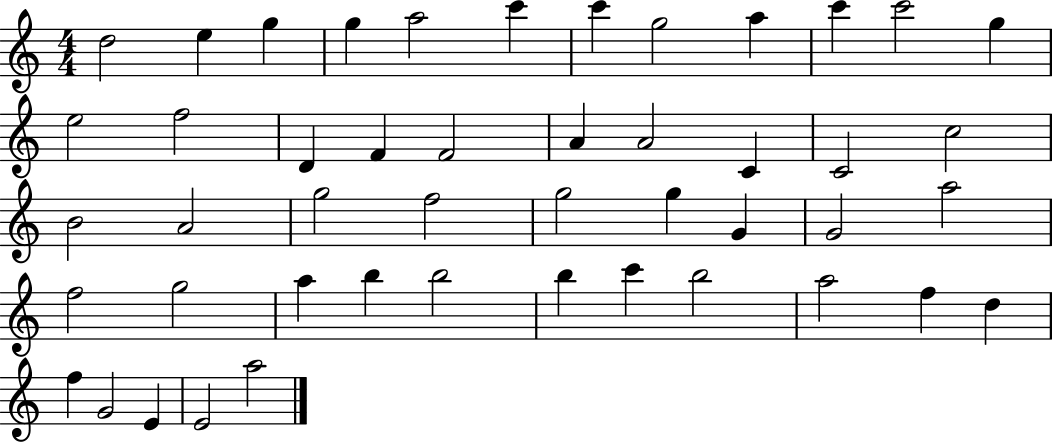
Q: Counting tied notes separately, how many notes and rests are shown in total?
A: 47